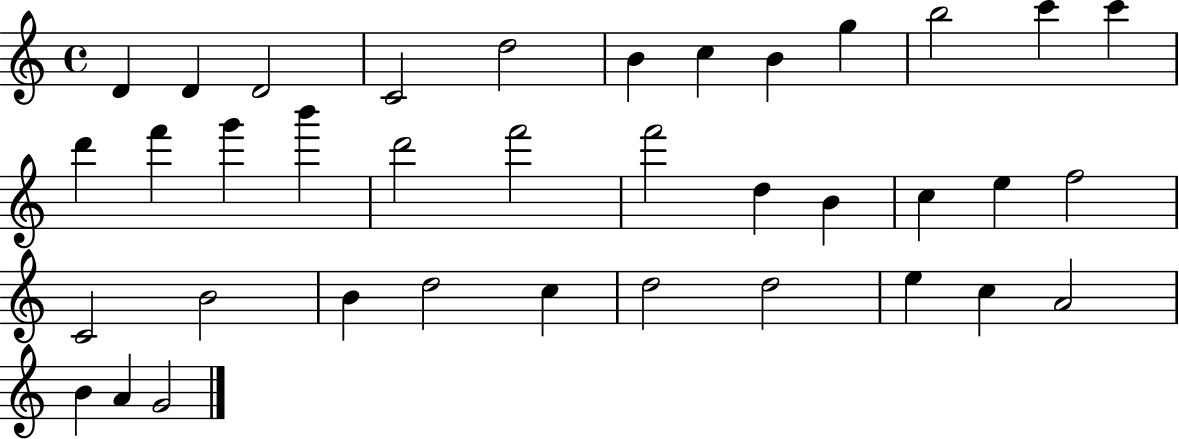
D4/q D4/q D4/h C4/h D5/h B4/q C5/q B4/q G5/q B5/h C6/q C6/q D6/q F6/q G6/q B6/q D6/h F6/h F6/h D5/q B4/q C5/q E5/q F5/h C4/h B4/h B4/q D5/h C5/q D5/h D5/h E5/q C5/q A4/h B4/q A4/q G4/h